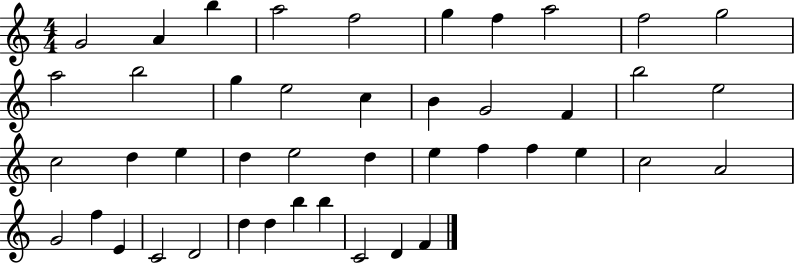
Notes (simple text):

G4/h A4/q B5/q A5/h F5/h G5/q F5/q A5/h F5/h G5/h A5/h B5/h G5/q E5/h C5/q B4/q G4/h F4/q B5/h E5/h C5/h D5/q E5/q D5/q E5/h D5/q E5/q F5/q F5/q E5/q C5/h A4/h G4/h F5/q E4/q C4/h D4/h D5/q D5/q B5/q B5/q C4/h D4/q F4/q